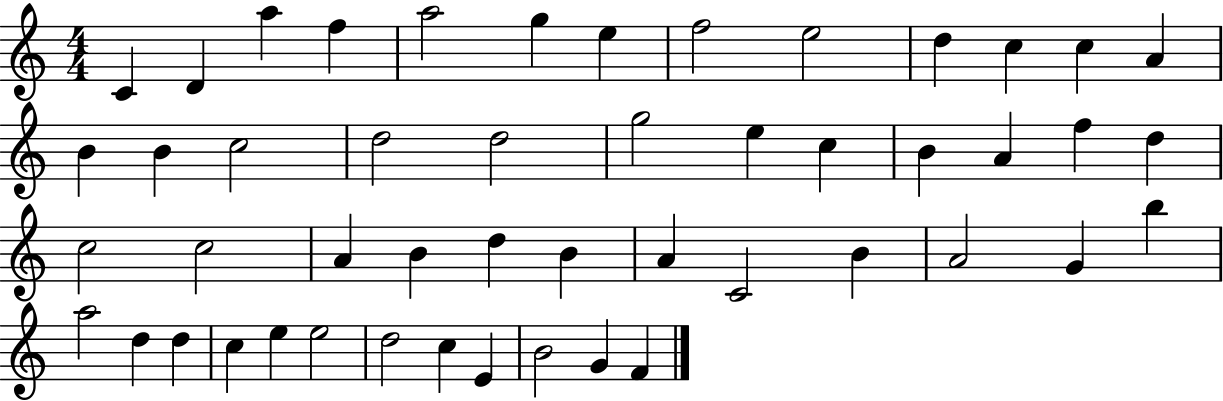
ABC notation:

X:1
T:
M:4/4
L:1/8
K:C
C2 D2 a2 f2 | a4 g2 e2 | f4 e4 | d2 c2 c2 A2 |
B2 B2 c4 | d4 d4 | g4 e2 c2 | B2 A2 f2 d2 |
c4 c4 | A2 B2 d2 B2 | A2 C4 B2 | A4 G2 b2 |
a4 d2 d2 | c2 e2 e4 | d4 c2 E2 | B4 G2 F2 |]